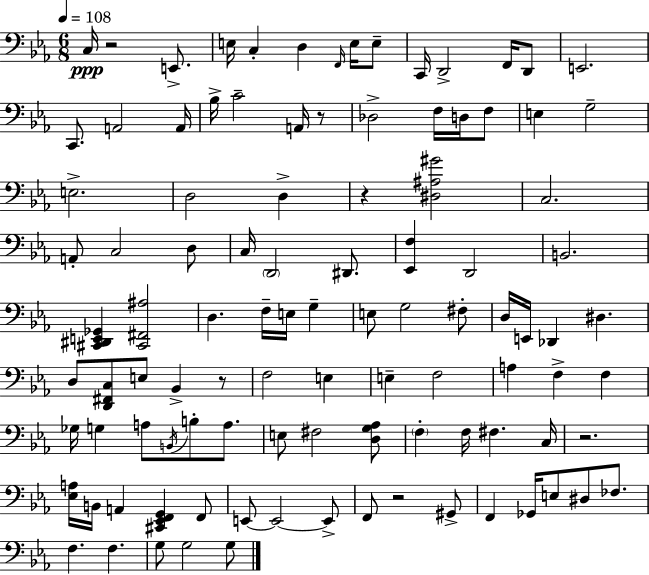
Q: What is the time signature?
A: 6/8